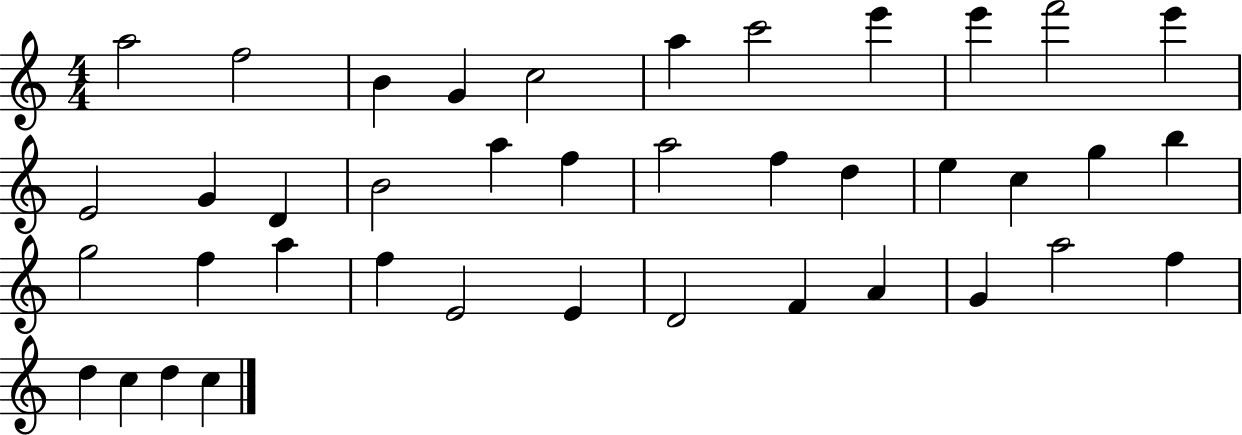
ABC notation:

X:1
T:
M:4/4
L:1/8
K:C
a4 f4 | B2 G2 c4 | a2 c'4 e'2 | e'2 f'4 e'2 |
E4 G2 D2 | B4 a2 f2 | a4 f2 d2 | e2 c2 g2 b2 |
g4 f2 a2 | f2 E4 E2 | D4 F2 A2 | G2 a4 f2 |
d2 c2 d2 c2 |]